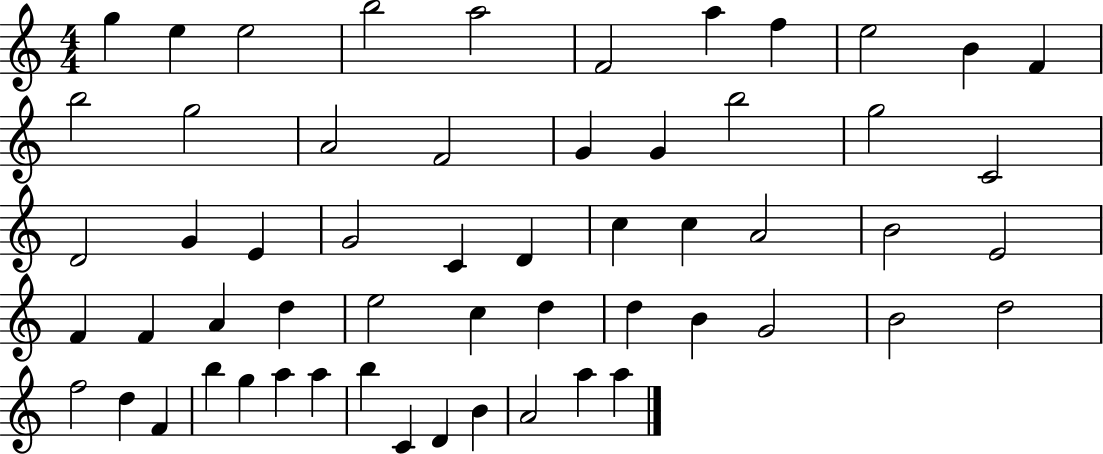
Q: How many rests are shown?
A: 0